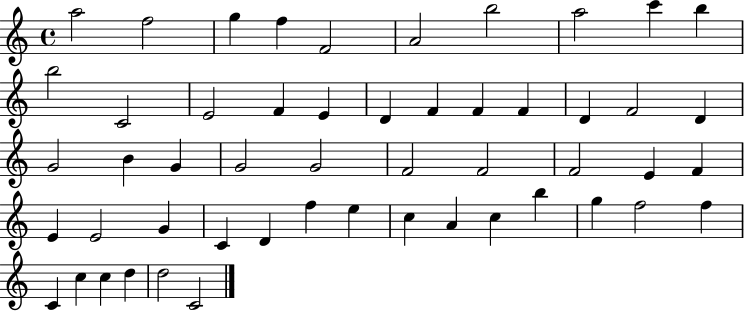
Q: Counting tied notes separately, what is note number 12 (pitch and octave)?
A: C4